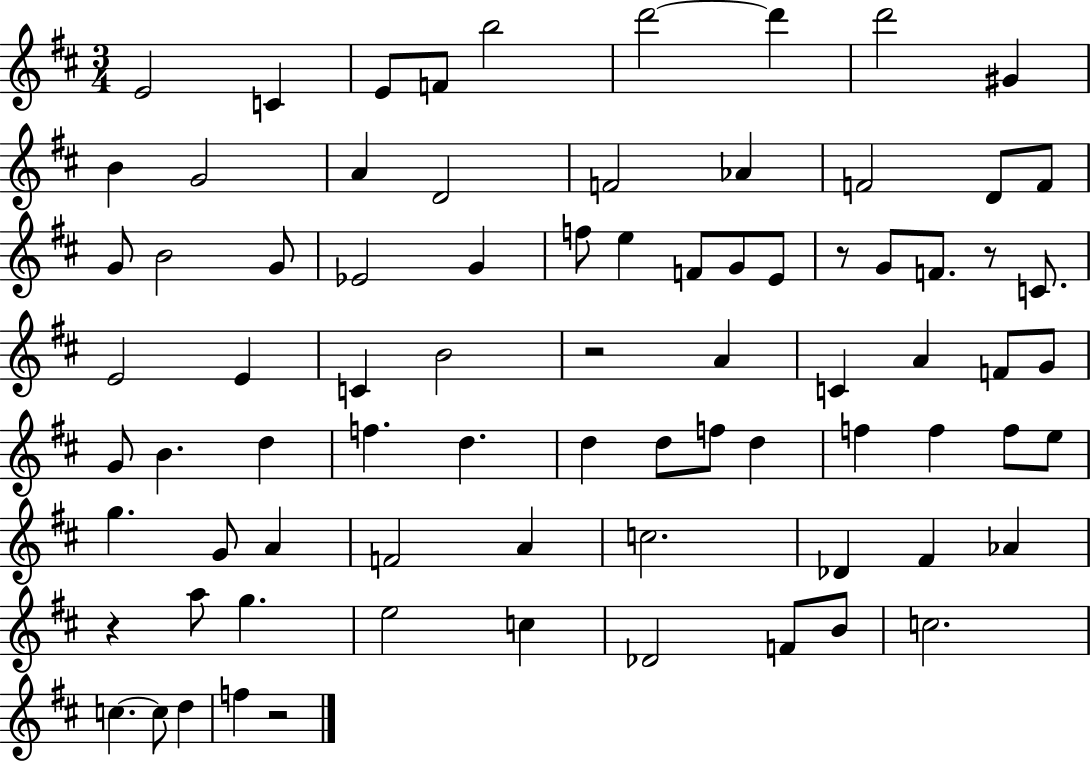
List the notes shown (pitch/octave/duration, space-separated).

E4/h C4/q E4/e F4/e B5/h D6/h D6/q D6/h G#4/q B4/q G4/h A4/q D4/h F4/h Ab4/q F4/h D4/e F4/e G4/e B4/h G4/e Eb4/h G4/q F5/e E5/q F4/e G4/e E4/e R/e G4/e F4/e. R/e C4/e. E4/h E4/q C4/q B4/h R/h A4/q C4/q A4/q F4/e G4/e G4/e B4/q. D5/q F5/q. D5/q. D5/q D5/e F5/e D5/q F5/q F5/q F5/e E5/e G5/q. G4/e A4/q F4/h A4/q C5/h. Db4/q F#4/q Ab4/q R/q A5/e G5/q. E5/h C5/q Db4/h F4/e B4/e C5/h. C5/q. C5/e D5/q F5/q R/h